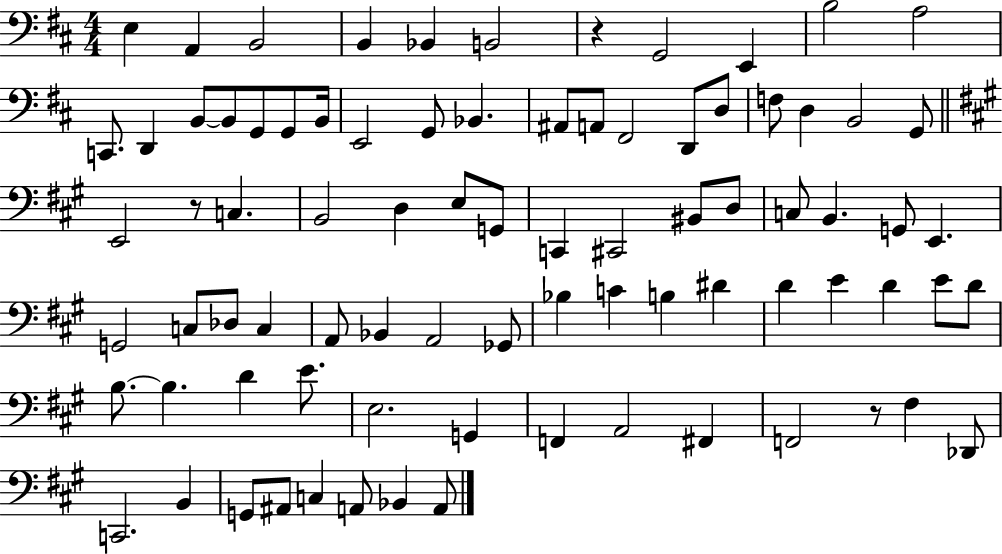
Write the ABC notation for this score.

X:1
T:
M:4/4
L:1/8
K:D clef=bass
E,2 A,,2 B,,4 | B,,2 _B,,2 =B,,4 | z2 G,,4 E,,2 | B,4 A,4 |
=C,,3/2 D,,2 B,,- B,, G,, G,, B,,/2 | E,,4 G,, _B,,3 | ^A,, =A,, F,,4 D,, D, | =F, D,2 B,,4 G,, ||
K:A clef=bass
E,,4 z =C,3 | B,,4 D,2 E, =G,, | =C,,2 ^C,,4 ^B,, D, | =C, B,,3 =G,, E,,3 |
=G,,4 =C, _D, =C,2 | A,, _B,,2 A,,4 _G,, | _B,2 =C2 =B,2 ^D2 | D2 E2 D2 E D |
B,3/2- B,3 D2 E3/2 | E,6 =G,,2 | =F,,2 A,,4 ^F,,2 | =F,,4 z ^F,2 _D,, |
=C,,6 B,,2 | =G,, ^A,, =C,2 =A,, _B,,2 =A,, |]